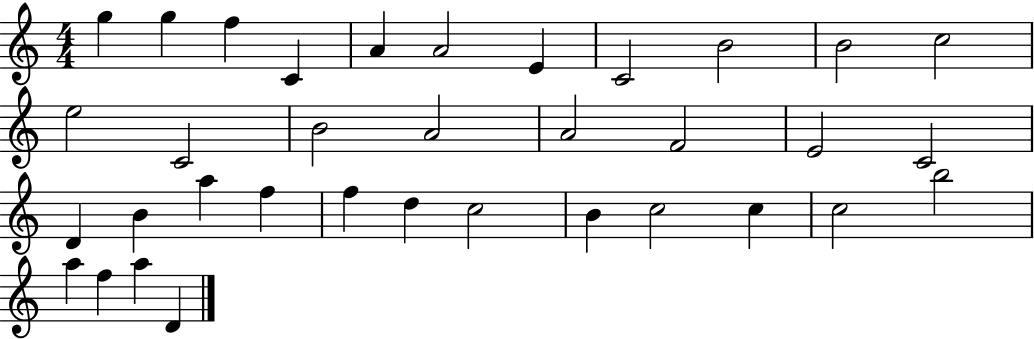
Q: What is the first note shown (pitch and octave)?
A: G5